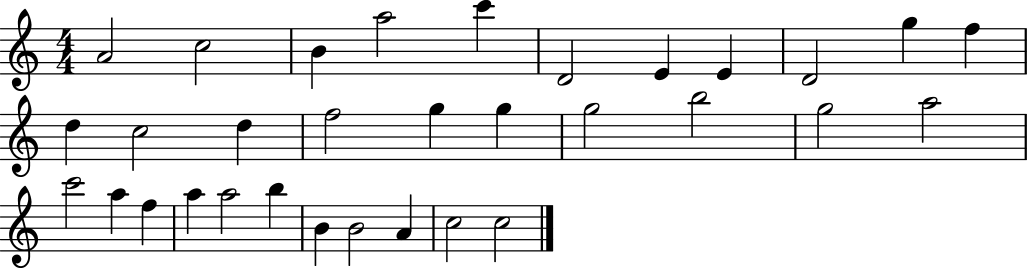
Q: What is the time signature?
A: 4/4